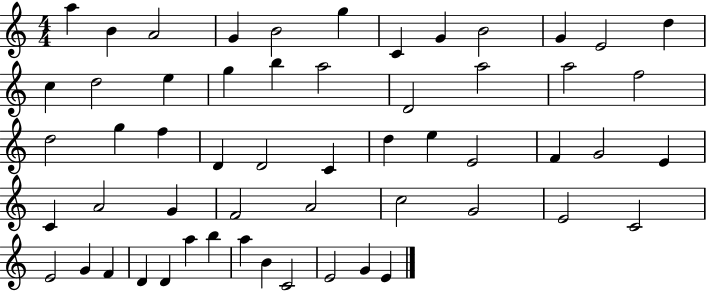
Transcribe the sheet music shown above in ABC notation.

X:1
T:
M:4/4
L:1/8
K:C
a2 B2 A4 | G2 B4 g2 | C2 G2 B4 | G2 E4 d2 |
c2 d4 e2 | g2 b2 a4 | D4 a4 | a4 f4 |
d4 g2 f2 | D2 D4 C2 | d2 e2 E4 | F2 G4 E2 |
C2 A4 G2 | F4 A4 | c4 G4 | E4 C4 |
E4 G2 F2 | D2 D2 a2 b2 | a2 B2 C4 | E4 G2 E2 |]